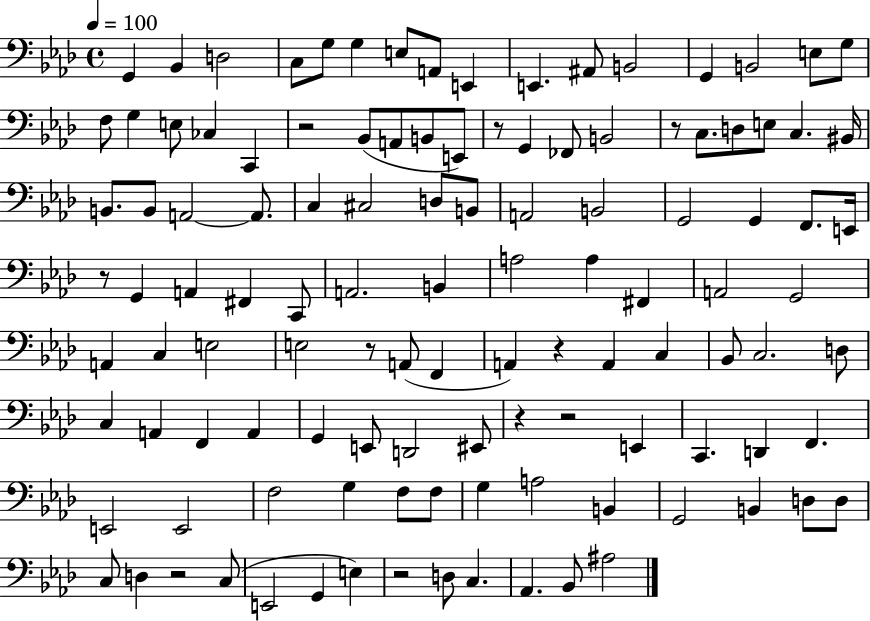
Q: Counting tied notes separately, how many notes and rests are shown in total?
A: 116